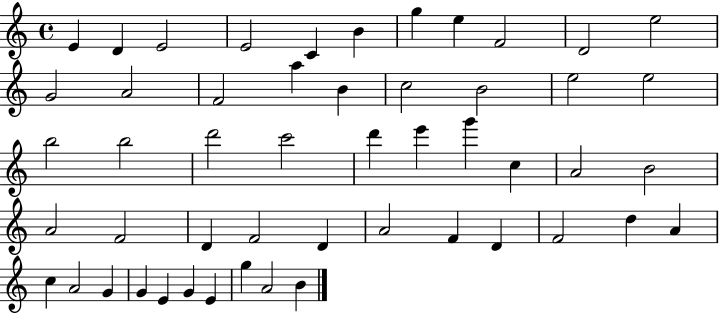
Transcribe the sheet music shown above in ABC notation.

X:1
T:
M:C
L:1/8
K:C
E2 D2 E4 | E4 C2 B2 | g2 e2 F4 | D4 e4 |
G4 A4 | F4 a2 B2 | c4 B4 | e4 e4 |
b4 b4 | d'4 c'4 | d'2 e'2 g'2 c2 | A4 B4 |
A4 F4 | D2 F4 D2 | A4 F2 D2 | F4 d2 A2 |
c2 A4 G2 | G2 E2 G2 E2 | g2 A4 B2 |]